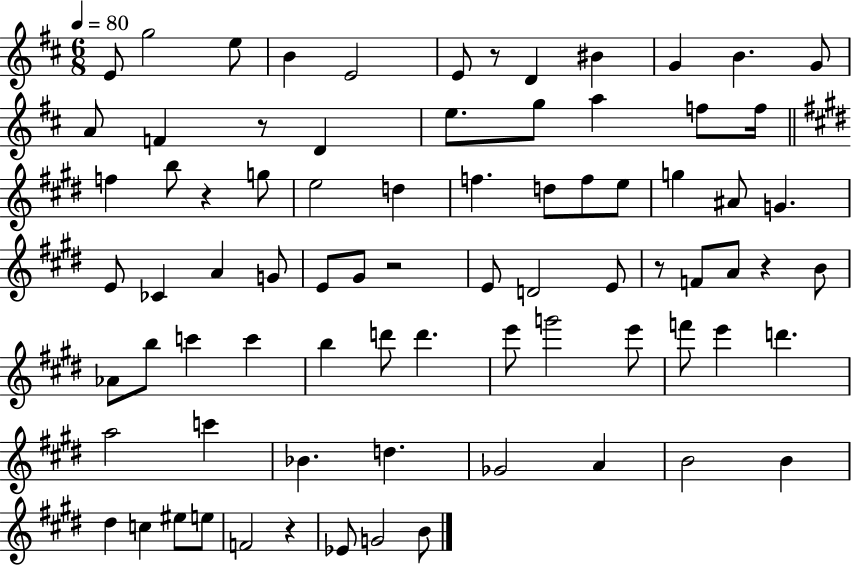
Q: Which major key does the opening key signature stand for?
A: D major